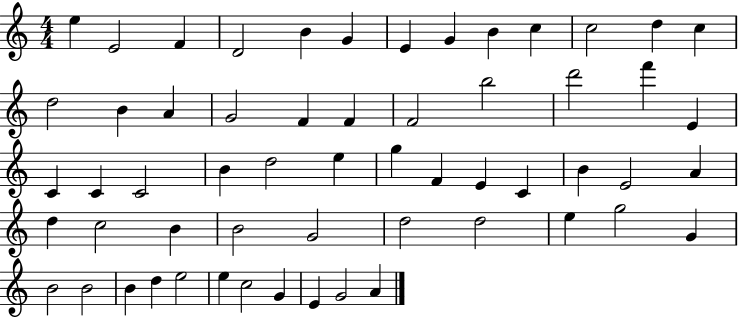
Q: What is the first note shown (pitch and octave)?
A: E5